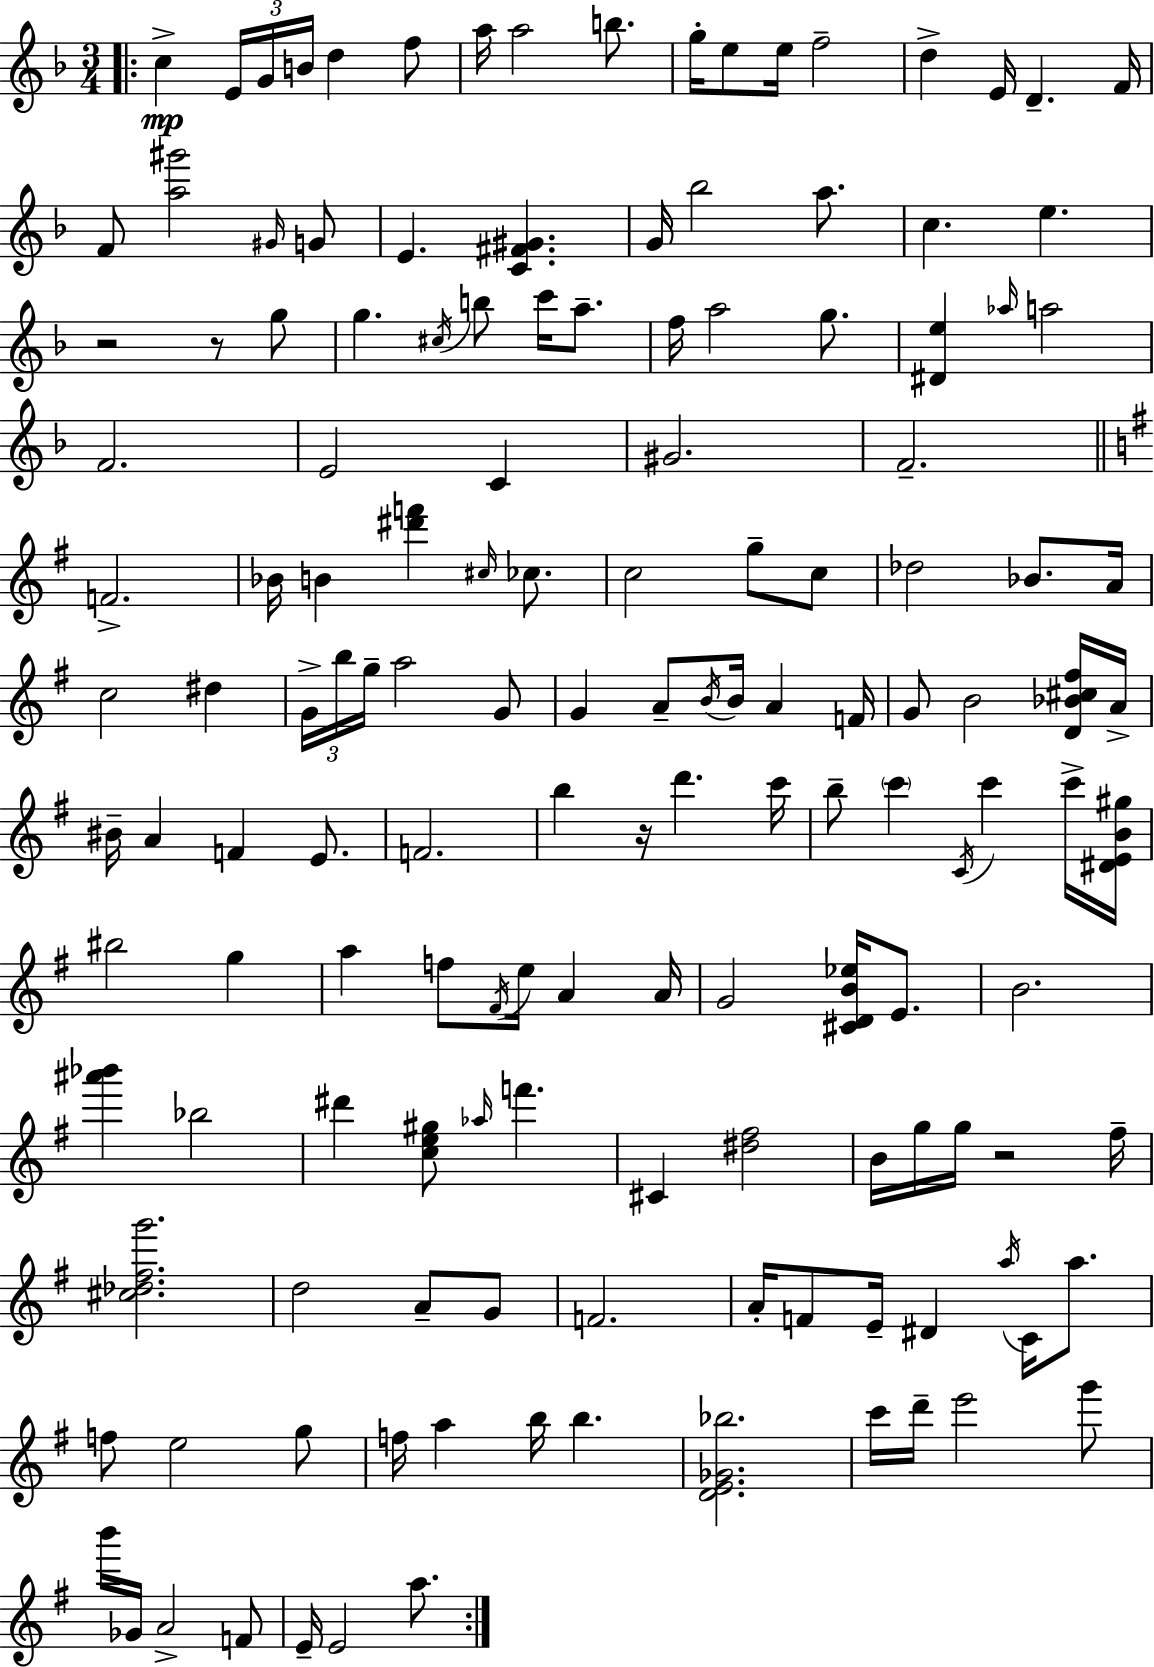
{
  \clef treble
  \numericTimeSignature
  \time 3/4
  \key d \minor
  \repeat volta 2 { \bar ".|:" c''4->\mp \tuplet 3/2 { e'16 g'16 b'16 } d''4 f''8 | a''16 a''2 b''8. | g''16-. e''8 e''16 f''2-- | d''4-> e'16 d'4.-- f'16 | \break f'8 <a'' gis'''>2 \grace { gis'16 } g'8 | e'4. <c' fis' gis'>4. | g'16 bes''2 a''8. | c''4. e''4. | \break r2 r8 g''8 | g''4. \acciaccatura { cis''16 } b''8 c'''16 a''8.-- | f''16 a''2 g''8. | <dis' e''>4 \grace { aes''16 } a''2 | \break f'2. | e'2 c'4 | gis'2. | f'2.-- | \break \bar "||" \break \key g \major f'2.-> | bes'16 b'4 <dis''' f'''>4 \grace { cis''16 } ces''8. | c''2 g''8-- c''8 | des''2 bes'8. a'16 | \break c''2 dis''4 | \tuplet 3/2 { g'16-> b''16 g''16-- } a''2 g'8 | g'4 a'8-- \acciaccatura { b'16 } b'16 a'4 f'16 | g'8 b'2 <d' bes' cis'' fis''>16 a'16-> | \break bis'16-- a'4 f'4 e'8. | f'2. | b''4 r16 d'''4. c'''16 | b''8-- \parenthesize c'''4 \acciaccatura { c'16 } c'''4 c'''16-> <dis' e' b' gis''>16 | \break bis''2 g''4 | a''4 f''8 \acciaccatura { fis'16 } e''16 a'4 a'16 | g'2 <cis' d' b' ees''>16 e'8. | b'2. | \break <ais''' bes'''>4 bes''2 | dis'''4 <c'' e'' gis''>8 \grace { aes''16 } f'''4. | cis'4 <dis'' fis''>2 | b'16 g''16 g''16 r2 fis''16-- | \break <cis'' des'' fis'' g'''>2. | d''2 a'8-- g'8 | f'2. | a'16-. f'8 e'16-- dis'4 \acciaccatura { a''16 } c'16 a''8. | \break f''8 e''2 g''8 | f''16 a''4 b''16 b''4. | <d' e' ges' bes''>2. | c'''16 d'''16-- e'''2 g'''8 | \break b'''16 ges'16 a'2-> f'8 | e'16-- e'2 a''8. | }
}